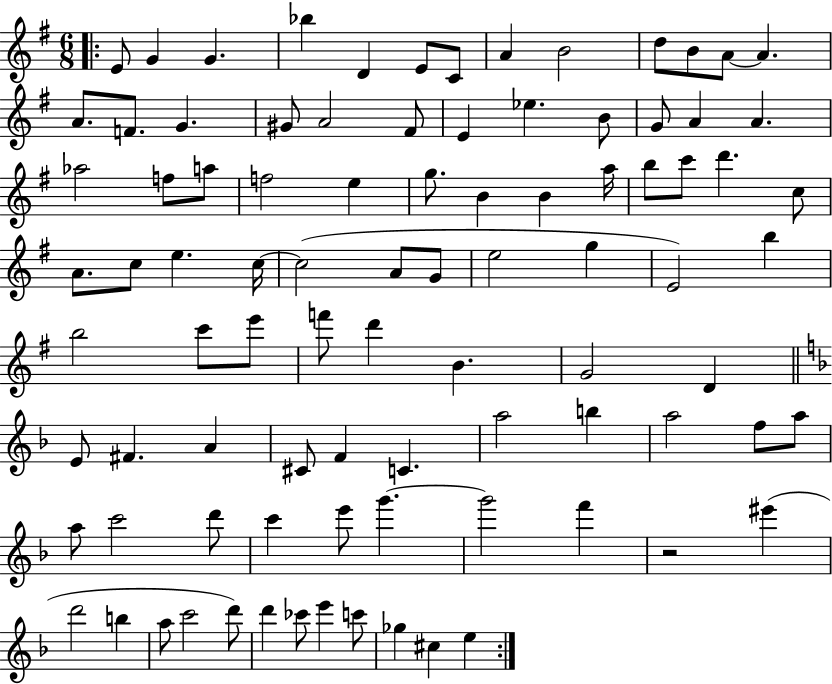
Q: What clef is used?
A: treble